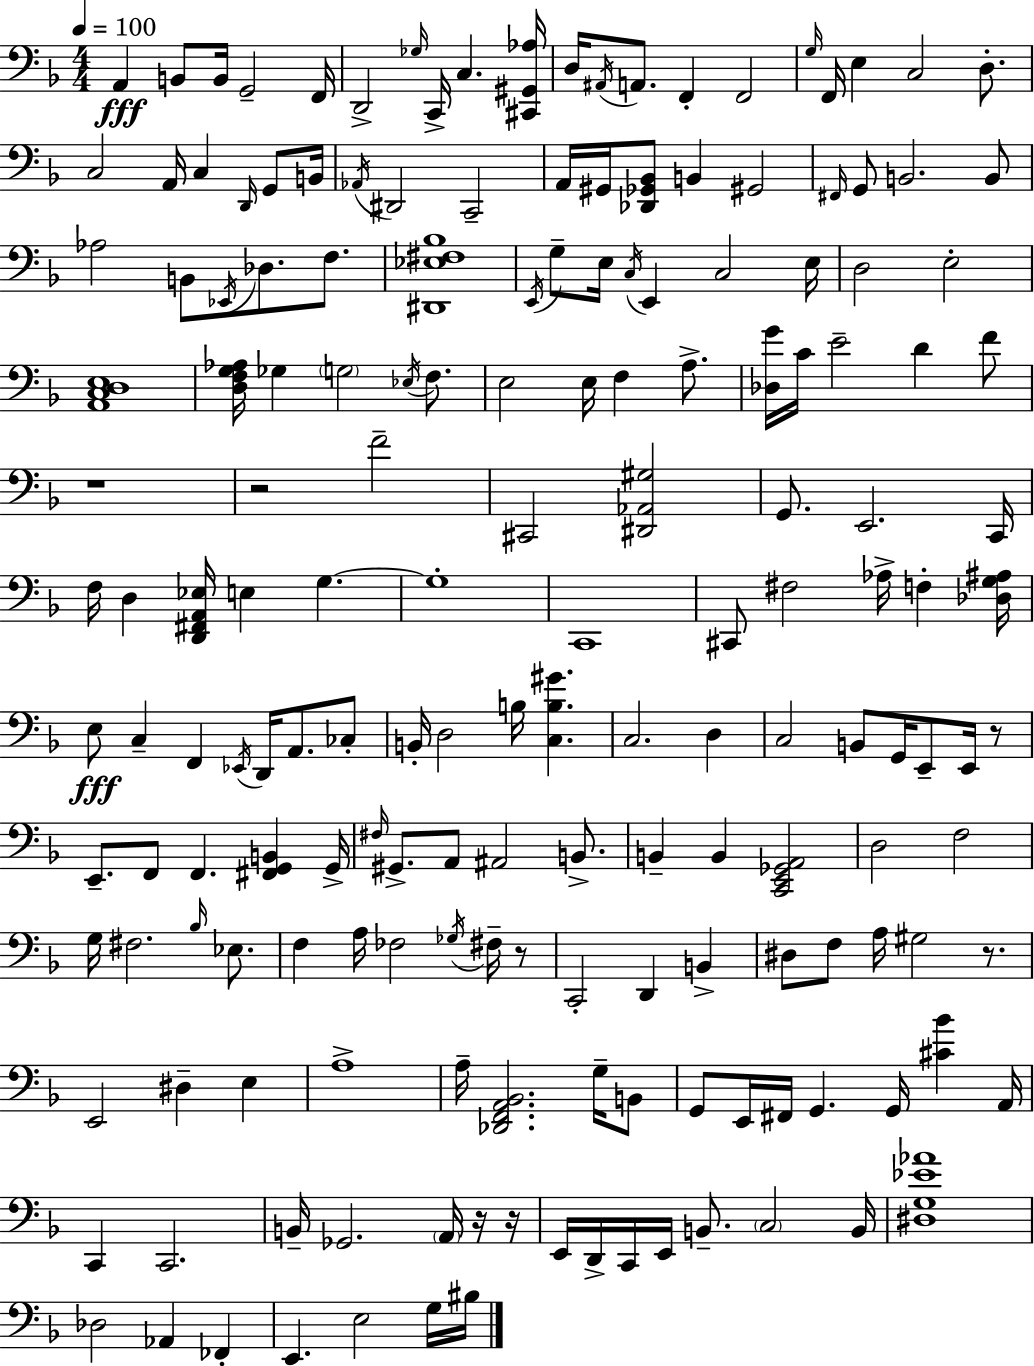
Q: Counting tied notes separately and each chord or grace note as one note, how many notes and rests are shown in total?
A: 177